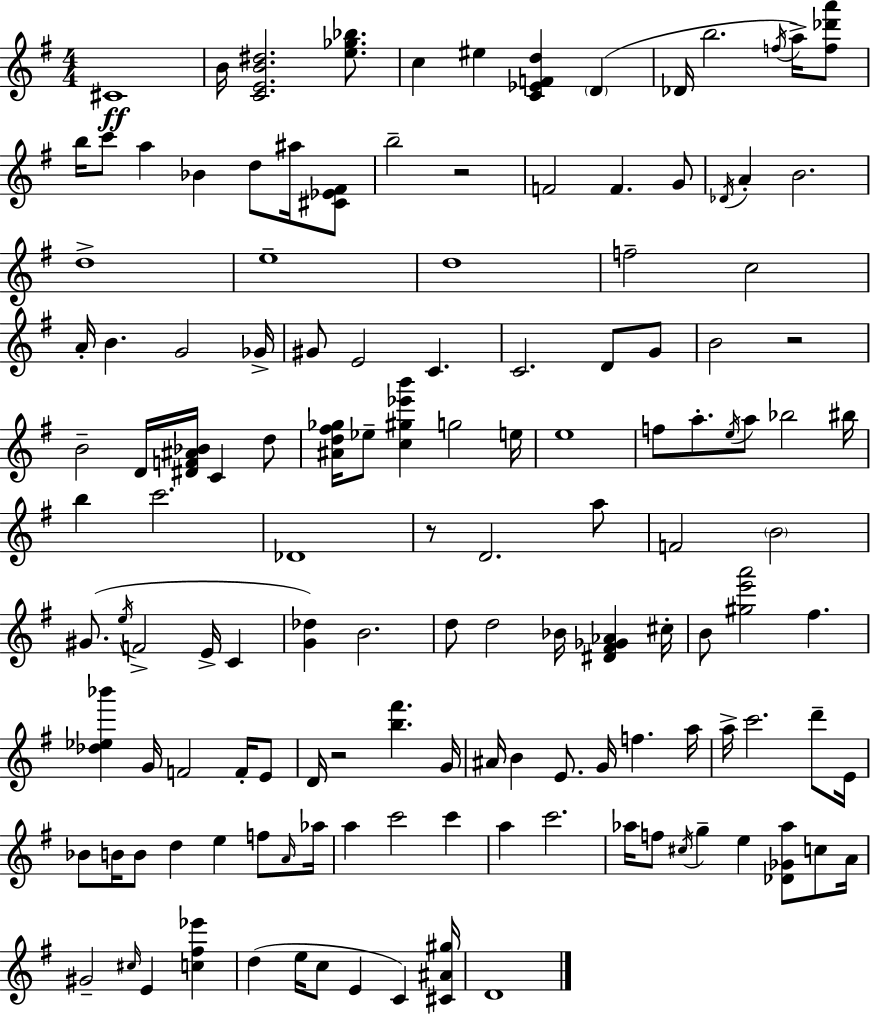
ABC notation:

X:1
T:
M:4/4
L:1/8
K:G
!ff!^C8 | B/2 [CEB^d]6 [e_g_b]3/2 | c2 ^e2 [C_E=Fd]2 (D2 | _D/2 b6 {/=f/2} !accent!a/2) [=f_d'a'] |
b/2 c' a2 _B2 d ^a/2 [^C_EF] | !tenuto!b4 z4 | =F4 =F3 G | {/_D/2} .A2 B6 |
!accent!d8 | !tenuto!e8 | d8 | !tenuto!=f4 c4 |
.A/2 B3 G4 !accent!_G/2 | ^G E4 C3 | C6 D G | B4 z4 |
!tenuto!B4 D/2 [^D=F^A_B]/2 C2 =d | [^Adf_g]/2 !tenuto!_e [c^g_e'b']2 =g4 =e/2 | e8 | =f .a3/2 {/e/2} a _b4 ^b/2 |
b2 c'6 | _D8 | z D6 a | =F4 B4 |
(^G3/2 {/e/2} !accent!=F4 !accent!E/2 C2 | [G_d]2) B6 | d d4 _B/2 [^DF_G_A]2 .^c/2 | B [^ge'a']4 f3 |
[_d_e_b']2 G/2 =F4 .=F/2 =E | D/2 z4 [bf']3 G/2 | ^A/2 B2 E3/2 G/2 =f3 =a/2 | !accent!a/2 c'6 !tenuto!d' E/2 |
_B =B/2 =B d2 e2 =f {A/2} _a/2 | a2 c'4 c'2 | a2 c'6 | _a/2 =f {/^c/2} !tenuto!g2 e2 [_D_G_a] =c =A/2 |
!tenuto!^G4 {^c/2} E2 [=cf_e']2 | (d2 e/2 c E2 C2) [^C^A^g]/2 | D8 |]